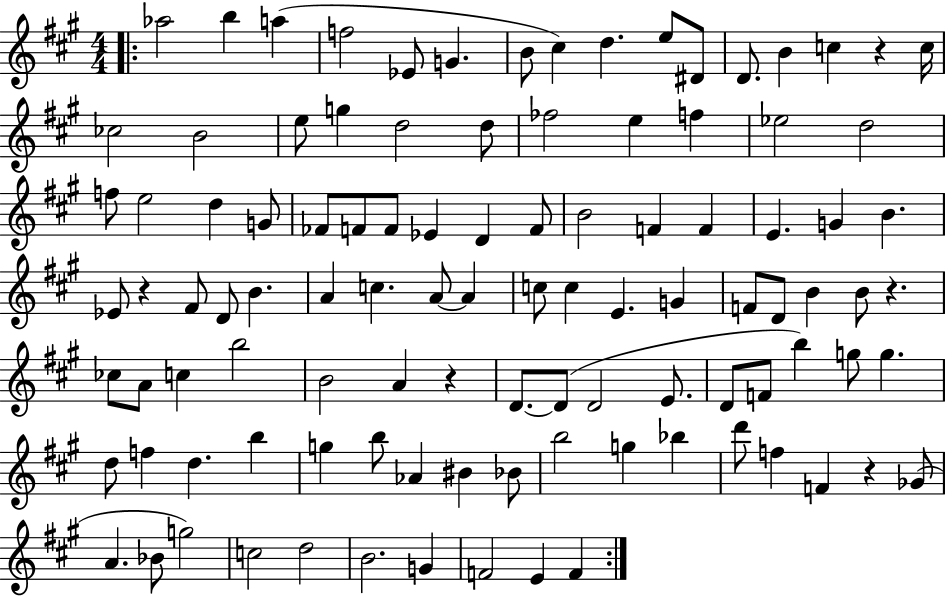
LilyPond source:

{
  \clef treble
  \numericTimeSignature
  \time 4/4
  \key a \major
  \repeat volta 2 { \bar ".|:" aes''2 b''4 a''4( | f''2 ees'8 g'4. | b'8 cis''4) d''4. e''8 dis'8 | d'8. b'4 c''4 r4 c''16 | \break ces''2 b'2 | e''8 g''4 d''2 d''8 | fes''2 e''4 f''4 | ees''2 d''2 | \break f''8 e''2 d''4 g'8 | fes'8 f'8 f'8 ees'4 d'4 f'8 | b'2 f'4 f'4 | e'4. g'4 b'4. | \break ees'8 r4 fis'8 d'8 b'4. | a'4 c''4. a'8~ a'4 | c''8 c''4 e'4. g'4 | f'8 d'8 b'4 b'8 r4. | \break ces''8 a'8 c''4 b''2 | b'2 a'4 r4 | d'8.~ d'8( d'2 e'8. | d'8 f'8 b''4) g''8 g''4. | \break d''8 f''4 d''4. b''4 | g''4 b''8 aes'4 bis'4 bes'8 | b''2 g''4 bes''4 | d'''8 f''4 f'4 r4 ges'8( | \break a'4. bes'8 g''2) | c''2 d''2 | b'2. g'4 | f'2 e'4 f'4 | \break }
}